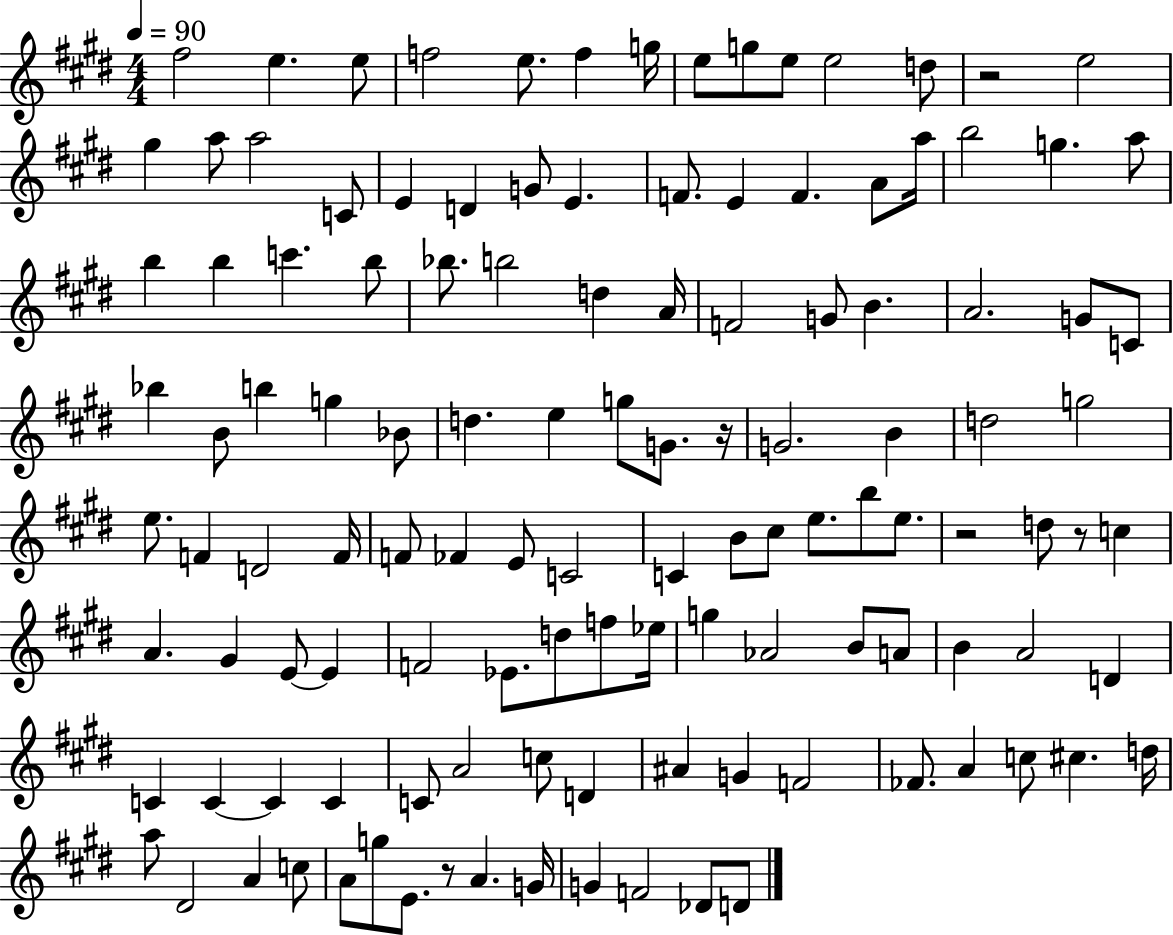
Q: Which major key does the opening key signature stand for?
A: E major